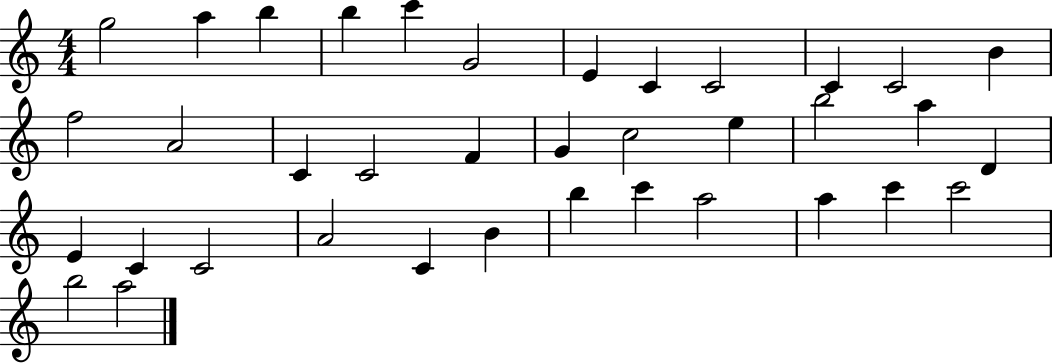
G5/h A5/q B5/q B5/q C6/q G4/h E4/q C4/q C4/h C4/q C4/h B4/q F5/h A4/h C4/q C4/h F4/q G4/q C5/h E5/q B5/h A5/q D4/q E4/q C4/q C4/h A4/h C4/q B4/q B5/q C6/q A5/h A5/q C6/q C6/h B5/h A5/h